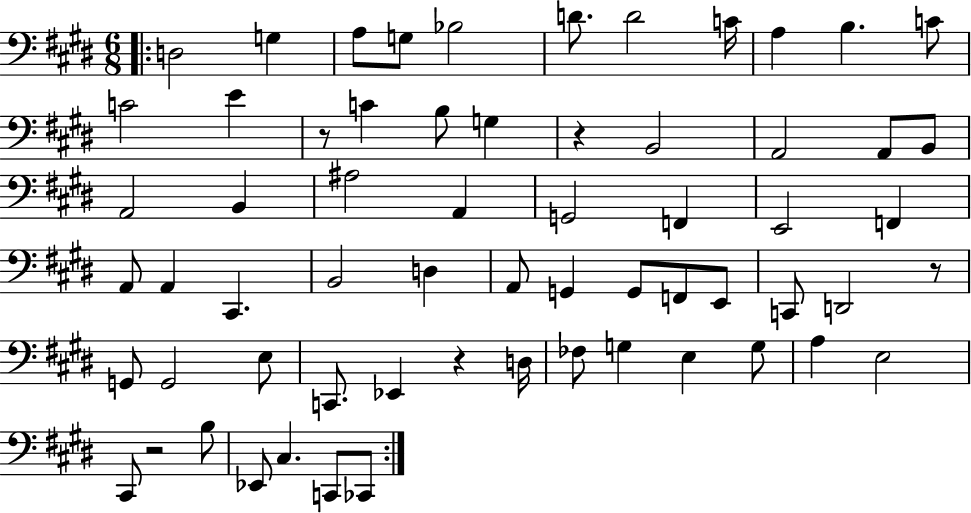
D3/h G3/q A3/e G3/e Bb3/h D4/e. D4/h C4/s A3/q B3/q. C4/e C4/h E4/q R/e C4/q B3/e G3/q R/q B2/h A2/h A2/e B2/e A2/h B2/q A#3/h A2/q G2/h F2/q E2/h F2/q A2/e A2/q C#2/q. B2/h D3/q A2/e G2/q G2/e F2/e E2/e C2/e D2/h R/e G2/e G2/h E3/e C2/e. Eb2/q R/q D3/s Fb3/e G3/q E3/q G3/e A3/q E3/h C#2/e R/h B3/e Eb2/e C#3/q. C2/e Cb2/e